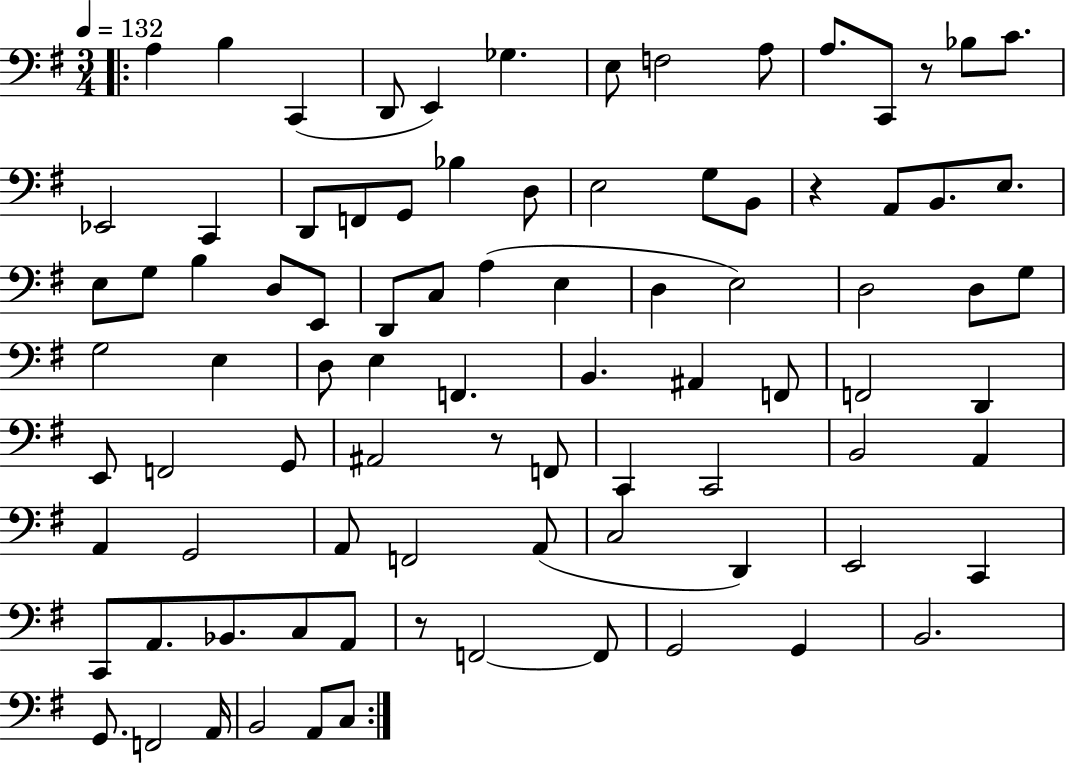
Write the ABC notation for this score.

X:1
T:
M:3/4
L:1/8
Q:1/4=132
K:G clef=bass
|: A,2 B,2 (C,,2 | D,, E,,2) _G,3 | E, =F,4 A, | A,3/2 C,, z _B, C3/2 |
_E,,4 C,,2 | D,, =F,, G,, _B,2 D, | E,4 G, B,, | z2 A,, B,,3/2 E,3/2 |
E, G, B,2 D, E,, | D,, C, (A,2 E,2 | D,2 E,4) | D,4 D, G, |
G,4 E,2 | D, E,2 =F,,3 | B,,3 ^A,,2 =F,, | =F,,4 D,,2 |
E,, =F,,4 G,, | ^A,,4 z =F,, | C,,2 C,,4 | B,,4 A,,2 |
A,,2 G,,4 | A,, =F,,4 (A,, | C,4 D,,2) | E,,4 C,,2 |
C,, A,,3/2 _B,,3/2 C, A,, | z =F,,4- =F,, | G,,4 G,,2 | B,,6 |
G,,3/2 =F,,4 A,,/2 | B,,4 A,, C, :|